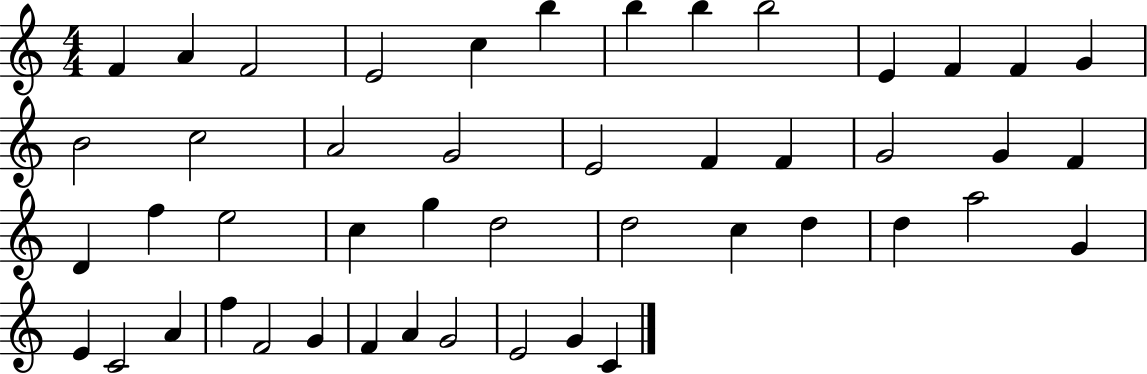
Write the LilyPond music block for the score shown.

{
  \clef treble
  \numericTimeSignature
  \time 4/4
  \key c \major
  f'4 a'4 f'2 | e'2 c''4 b''4 | b''4 b''4 b''2 | e'4 f'4 f'4 g'4 | \break b'2 c''2 | a'2 g'2 | e'2 f'4 f'4 | g'2 g'4 f'4 | \break d'4 f''4 e''2 | c''4 g''4 d''2 | d''2 c''4 d''4 | d''4 a''2 g'4 | \break e'4 c'2 a'4 | f''4 f'2 g'4 | f'4 a'4 g'2 | e'2 g'4 c'4 | \break \bar "|."
}